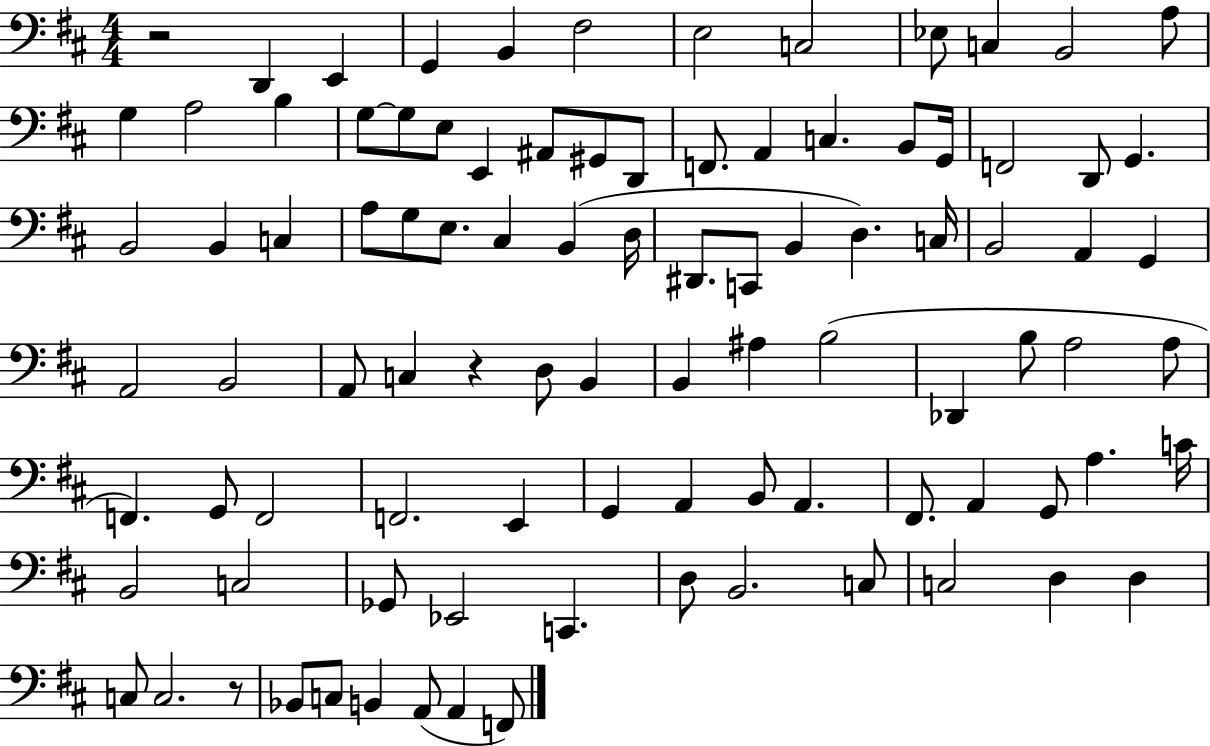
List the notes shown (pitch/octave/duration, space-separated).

R/h D2/q E2/q G2/q B2/q F#3/h E3/h C3/h Eb3/e C3/q B2/h A3/e G3/q A3/h B3/q G3/e G3/e E3/e E2/q A#2/e G#2/e D2/e F2/e. A2/q C3/q. B2/e G2/s F2/h D2/e G2/q. B2/h B2/q C3/q A3/e G3/e E3/e. C#3/q B2/q D3/s D#2/e. C2/e B2/q D3/q. C3/s B2/h A2/q G2/q A2/h B2/h A2/e C3/q R/q D3/e B2/q B2/q A#3/q B3/h Db2/q B3/e A3/h A3/e F2/q. G2/e F2/h F2/h. E2/q G2/q A2/q B2/e A2/q. F#2/e. A2/q G2/e A3/q. C4/s B2/h C3/h Gb2/e Eb2/h C2/q. D3/e B2/h. C3/e C3/h D3/q D3/q C3/e C3/h. R/e Bb2/e C3/e B2/q A2/e A2/q F2/e